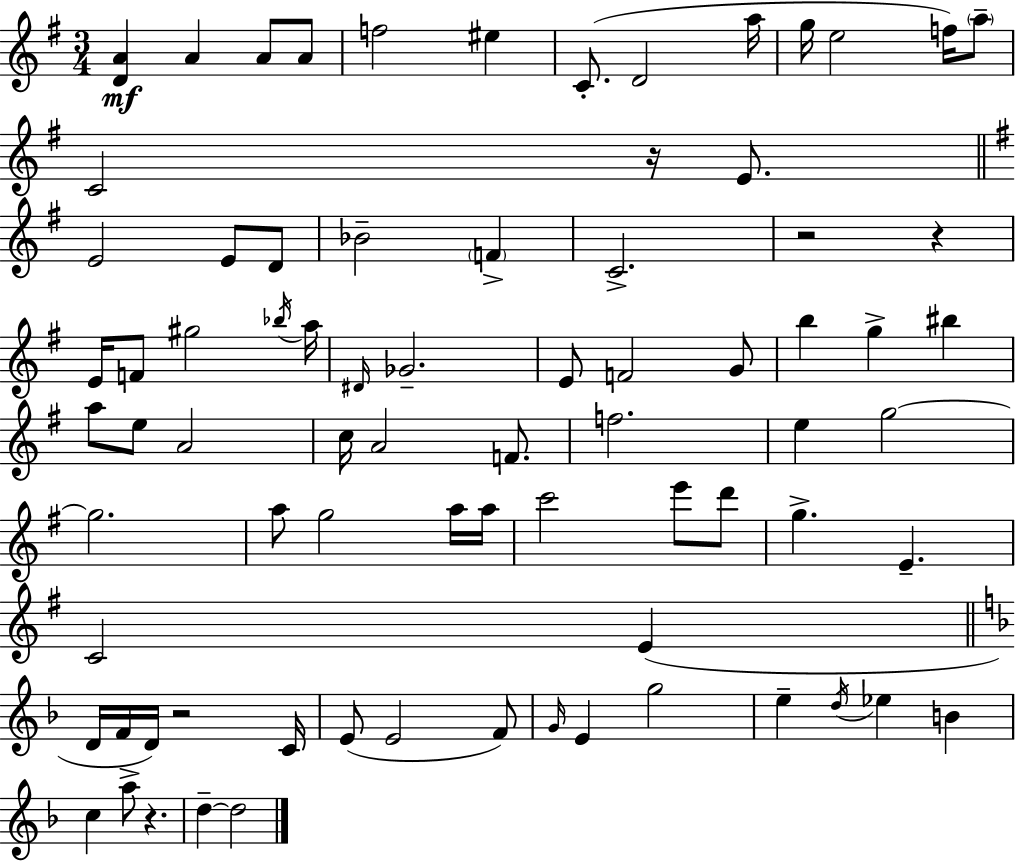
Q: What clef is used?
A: treble